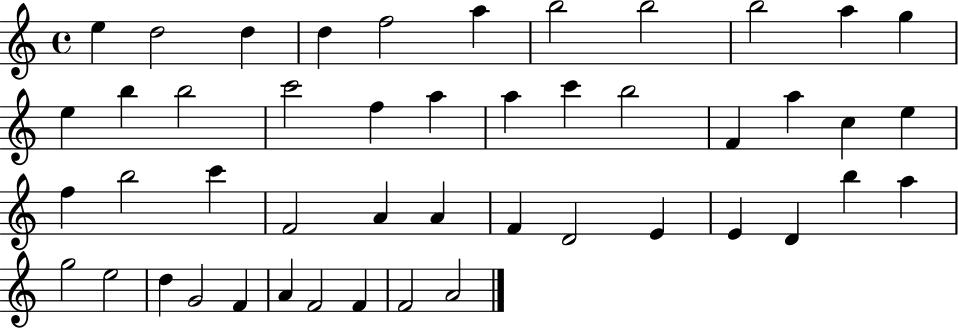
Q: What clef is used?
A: treble